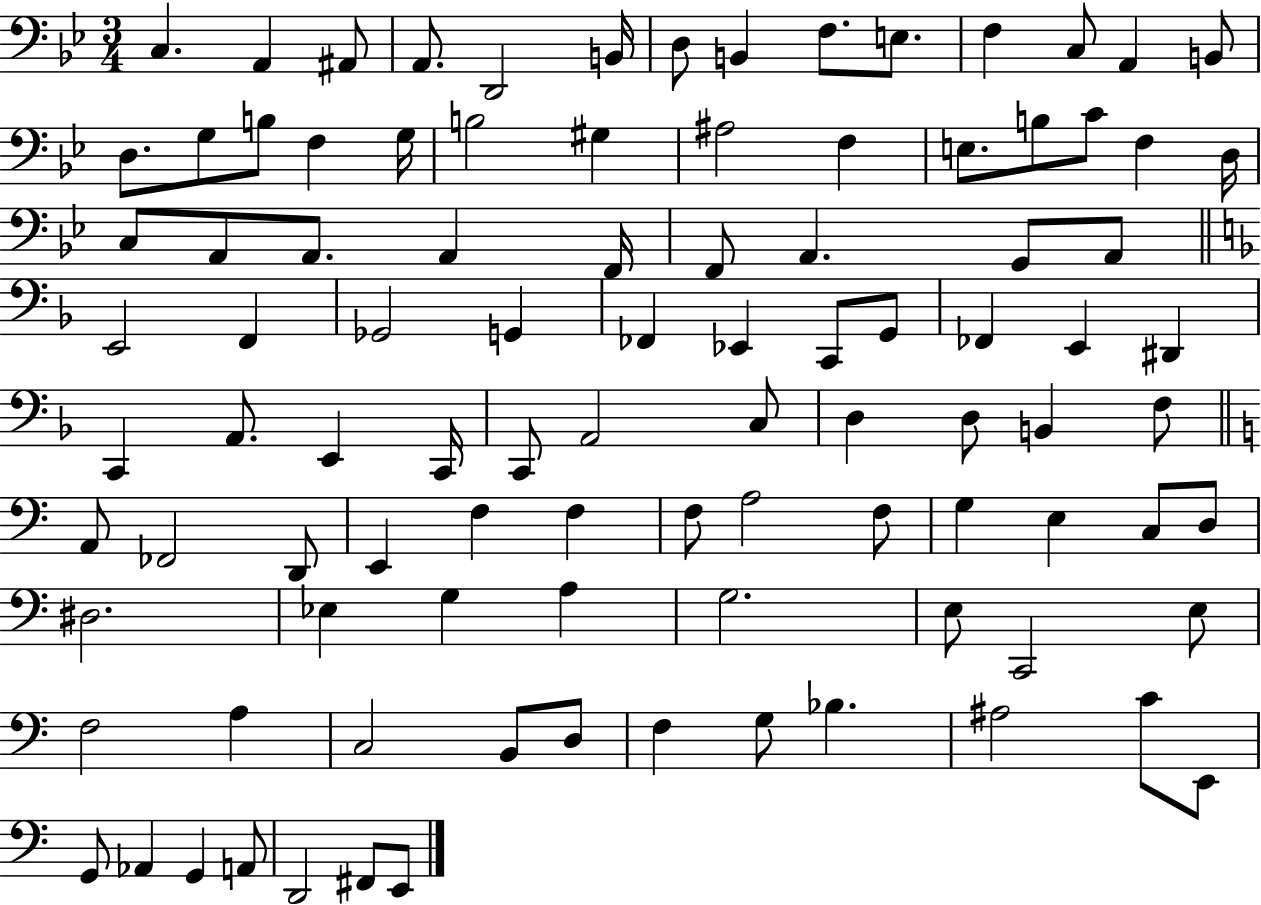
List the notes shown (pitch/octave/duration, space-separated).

C3/q. A2/q A#2/e A2/e. D2/h B2/s D3/e B2/q F3/e. E3/e. F3/q C3/e A2/q B2/e D3/e. G3/e B3/e F3/q G3/s B3/h G#3/q A#3/h F3/q E3/e. B3/e C4/e F3/q D3/s C3/e A2/e A2/e. A2/q F2/s F2/e A2/q. G2/e A2/e E2/h F2/q Gb2/h G2/q Fb2/q Eb2/q C2/e G2/e Fb2/q E2/q D#2/q C2/q A2/e. E2/q C2/s C2/e A2/h C3/e D3/q D3/e B2/q F3/e A2/e Fb2/h D2/e E2/q F3/q F3/q F3/e A3/h F3/e G3/q E3/q C3/e D3/e D#3/h. Eb3/q G3/q A3/q G3/h. E3/e C2/h E3/e F3/h A3/q C3/h B2/e D3/e F3/q G3/e Bb3/q. A#3/h C4/e E2/e G2/e Ab2/q G2/q A2/e D2/h F#2/e E2/e